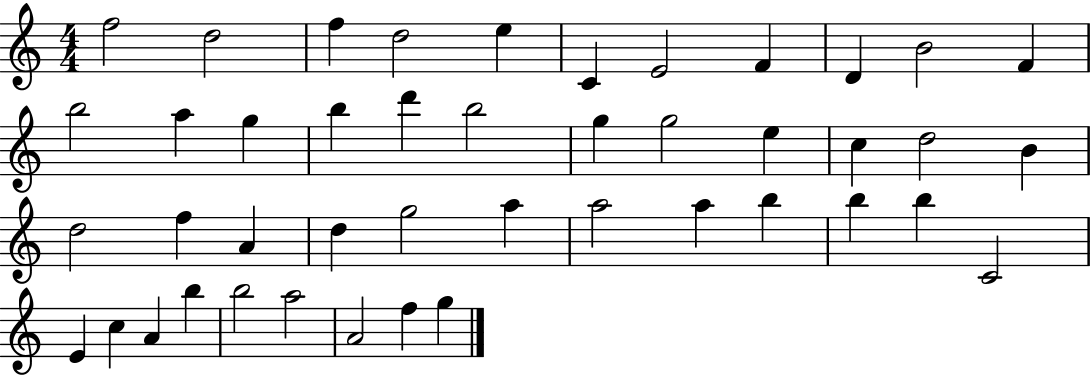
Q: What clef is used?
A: treble